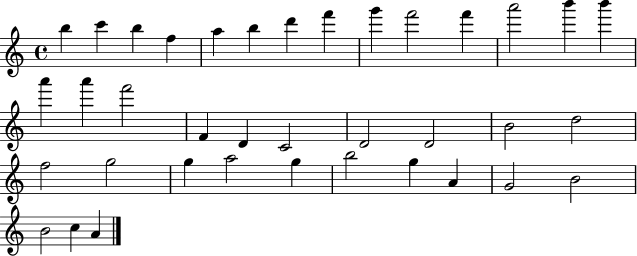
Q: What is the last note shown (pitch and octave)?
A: A4